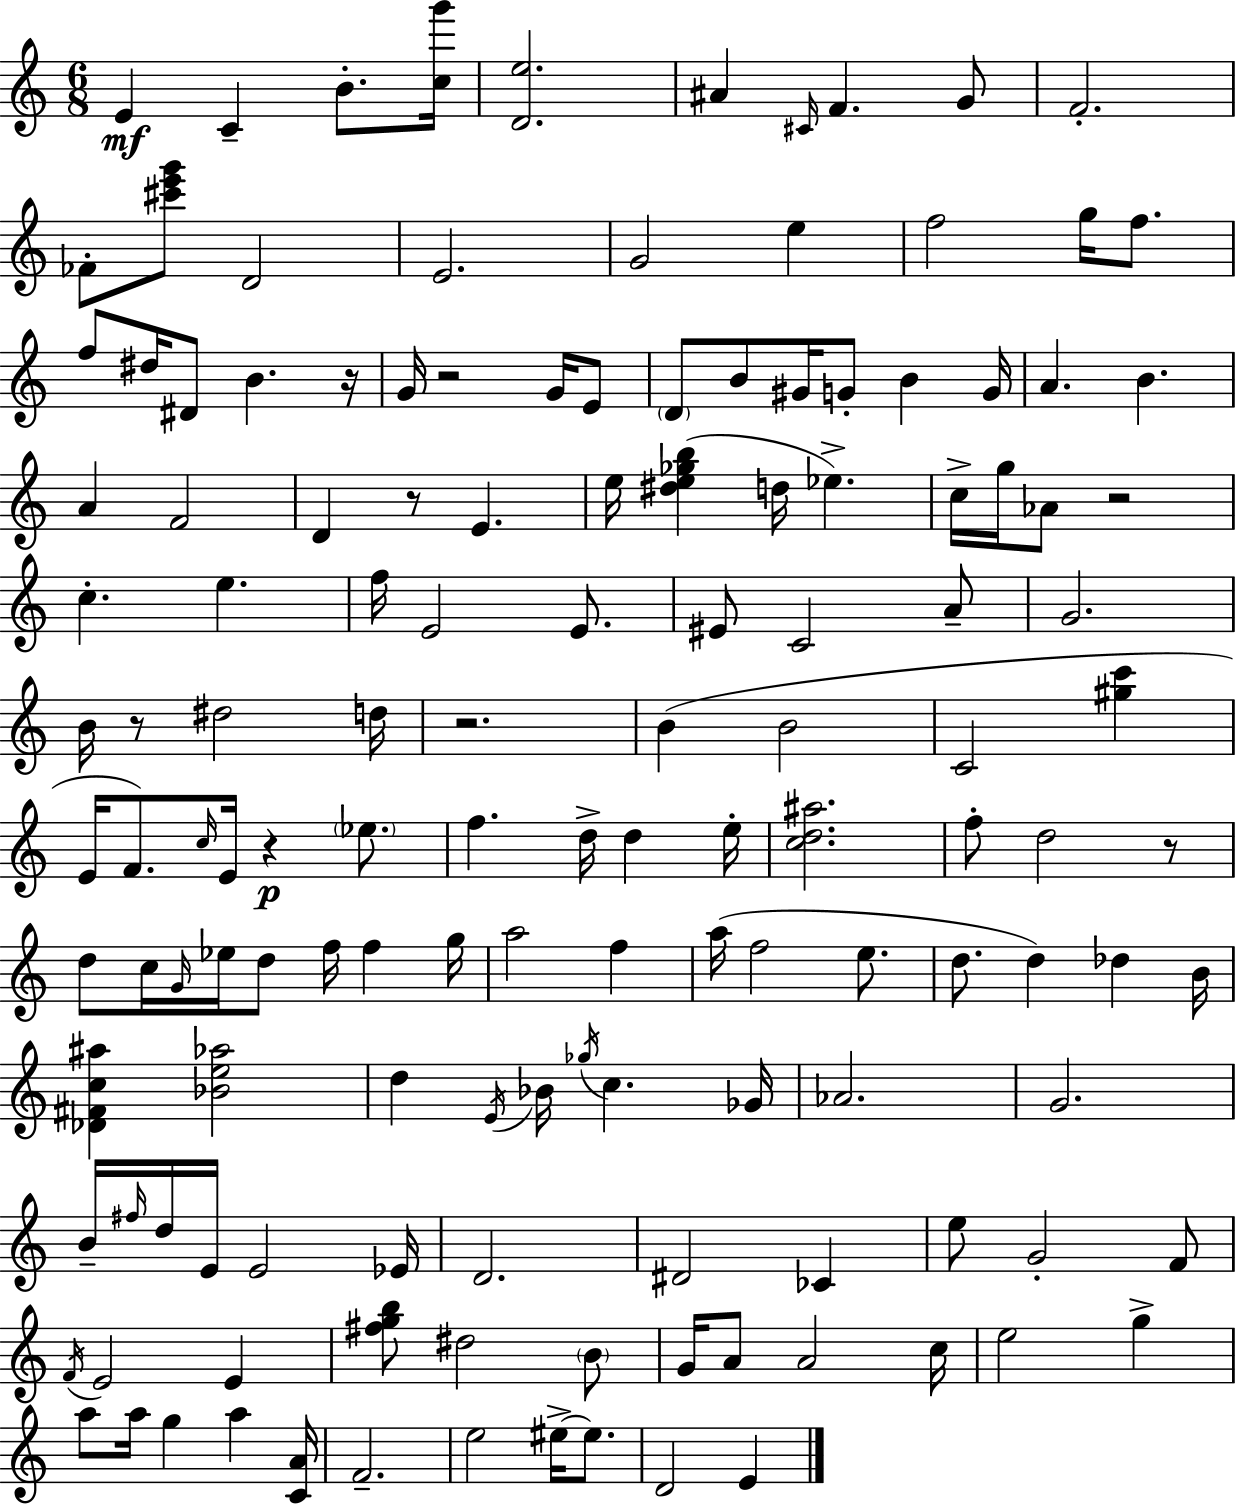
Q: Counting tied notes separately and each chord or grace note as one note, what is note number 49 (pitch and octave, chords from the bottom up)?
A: E4